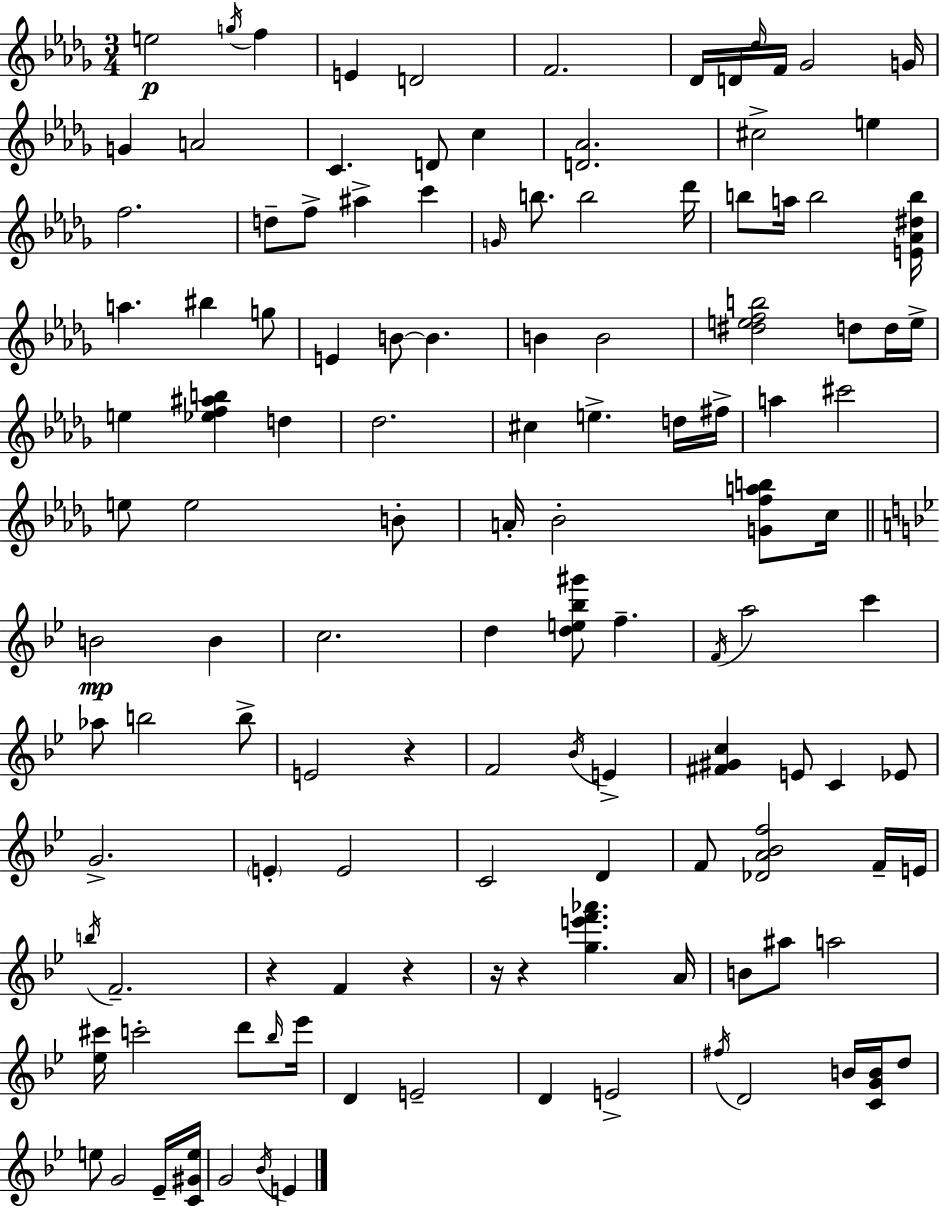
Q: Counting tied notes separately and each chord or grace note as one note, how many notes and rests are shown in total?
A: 125